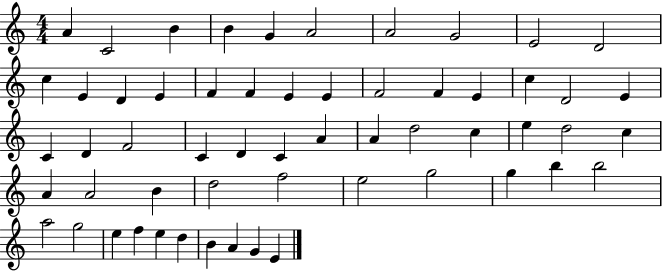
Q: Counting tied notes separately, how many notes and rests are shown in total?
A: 57